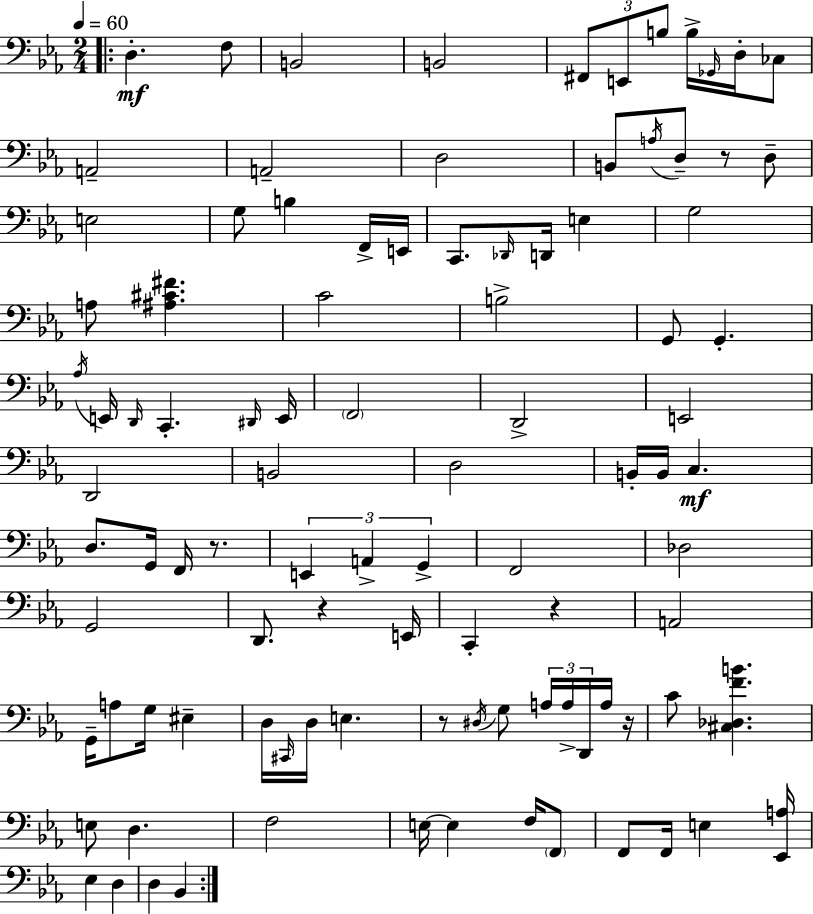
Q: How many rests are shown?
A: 6